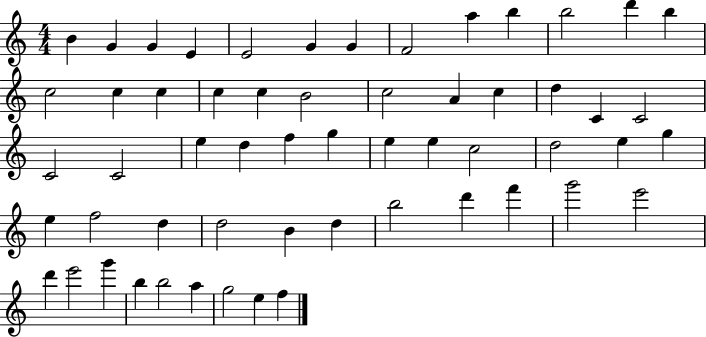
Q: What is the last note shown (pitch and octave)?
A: F5